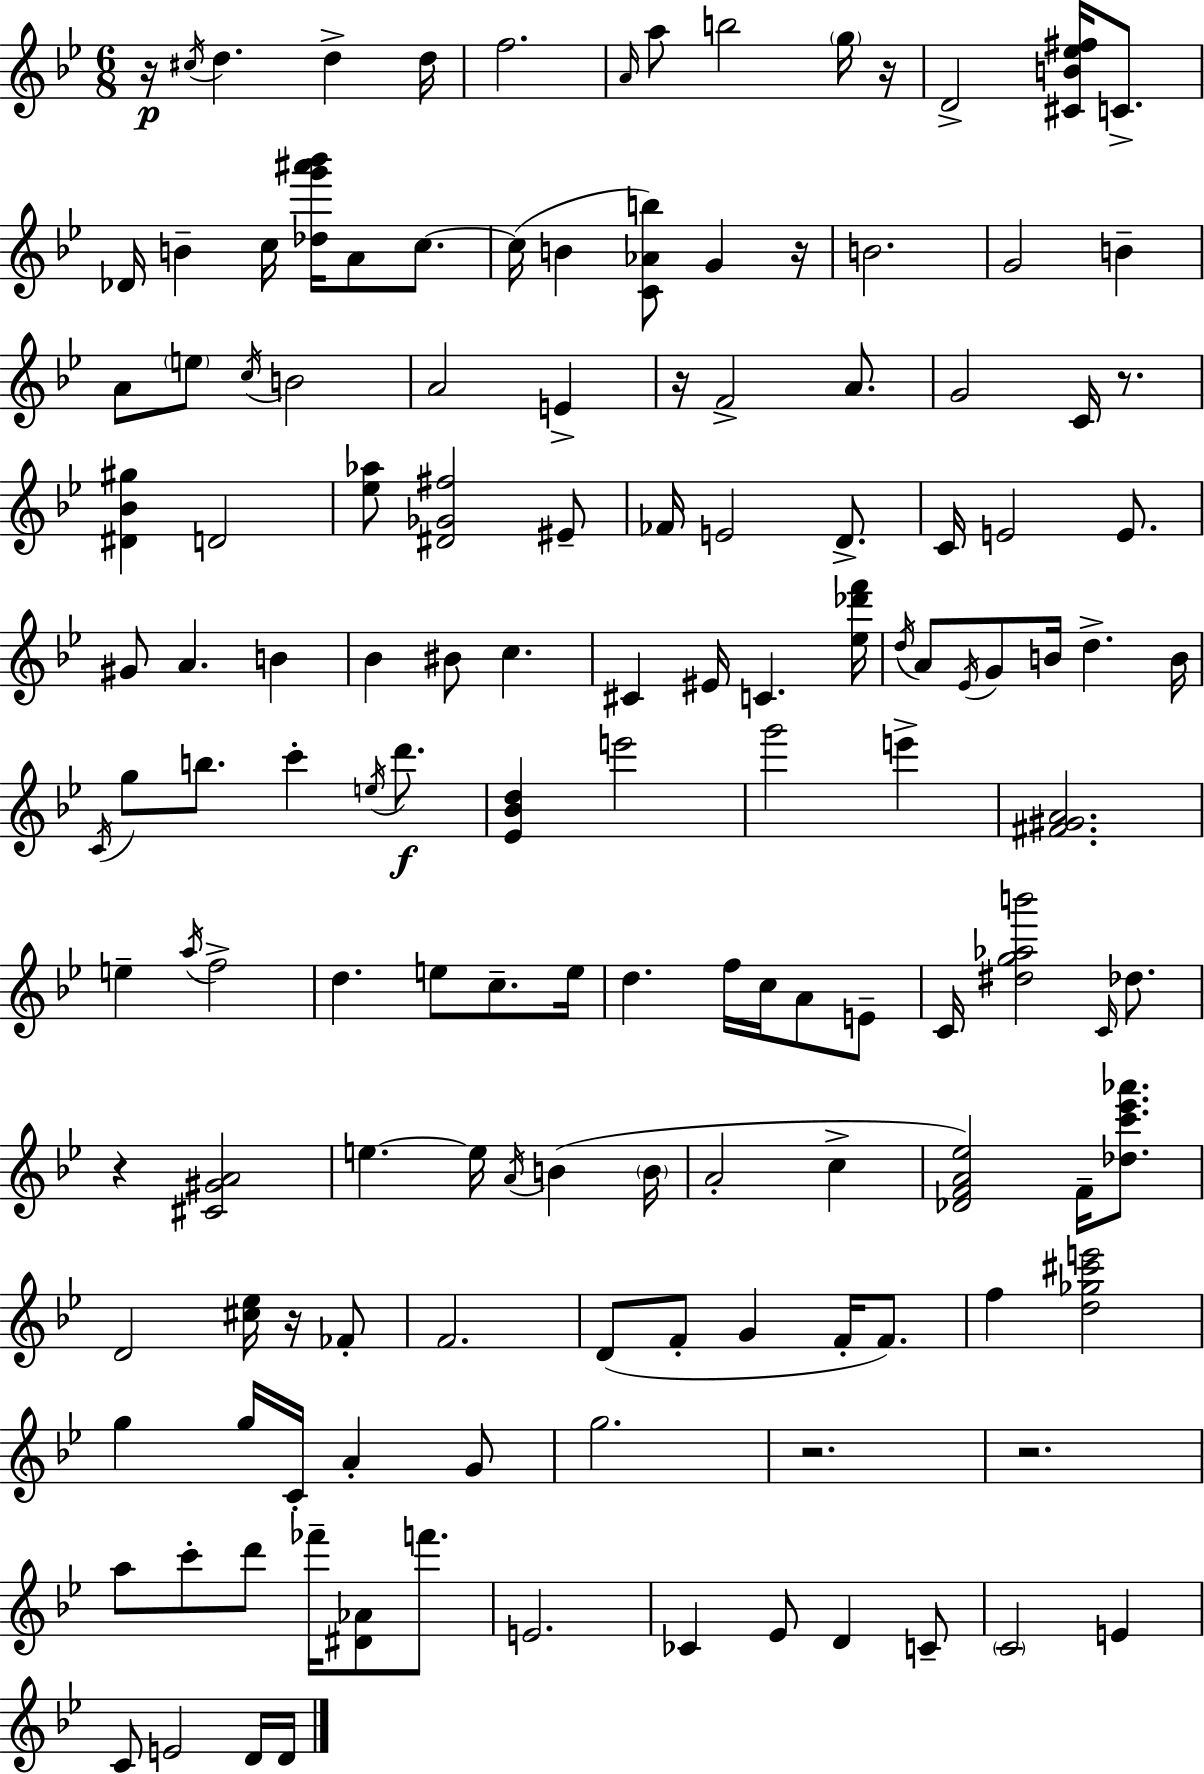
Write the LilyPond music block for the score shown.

{
  \clef treble
  \numericTimeSignature
  \time 6/8
  \key bes \major
  r16\p \acciaccatura { cis''16 } d''4. d''4-> d''16 | f''2. | \grace { a'16 } a''8 b''2 \parenthesize g''16 r16 | d'2-> <cis' b' ees'' fis''>16 c'8.-> | \break des'16 b'4-- c''16 <des'' g''' ais''' bes'''>16 a'8 c''8.~ | c''16( b'4 <c' aes' b''>8) g'4 r16 | b'2. | g'2 b'4-- | \break a'8 \parenthesize e''8 \acciaccatura { c''16 } b'2 | a'2 e'4-> | r16 f'2-> a'8. | g'2 c'16 r8. | \break <dis' bes' gis''>4 d'2 | <ees'' aes''>8 <dis' ges' fis''>2 eis'8-- | fes'16 e'2 d'8.-> | c'16 e'2 e'8. | \break gis'8 a'4. b'4 | bes'4 bis'8 c''4. | cis'4 eis'16 c'4. <ees'' des''' f'''>16 | \acciaccatura { d''16 } a'8 \acciaccatura { ees'16 } g'8 b'16 d''4.-> b'16 | \break \acciaccatura { c'16 } g''8 b''8. c'''4-. \acciaccatura { e''16 }\f d'''8. | <ees' bes' d''>4 e'''2 | g'''2 e'''4-> | <fis' gis' a'>2. | \break e''4-- \acciaccatura { a''16 } f''2-> | d''4. e''8 c''8.-- e''16 | d''4. f''16 c''16 a'8 e'8-- | c'16 <dis'' g'' aes'' b'''>2 \grace { c'16 } des''8. | \break r4 <cis' gis' a'>2 | e''4.~ e''16 \acciaccatura { a'16 } b'4( \parenthesize b'16 | a'2-. c''4-> | <des' f' a' ees''>2) f'16-- <des'' c''' ees''' aes'''>8. | \break d'2 <cis'' ees''>16 r16 fes'8-. | f'2. | d'8( f'8-. g'4 f'16-. f'8.) | f''4 <d'' ges'' cis''' e'''>2 | \break g''4 g''16 c'16-. a'4-. g'8 | g''2. | r2. | r2. | \break a''8 c'''8-. d'''8 fes'''16-- <dis' aes'>8 f'''8. | e'2. | ces'4 ees'8 d'4 c'8-- | \parenthesize c'2 e'4 | \break c'8 e'2 d'16 d'16 | \bar "|."
}